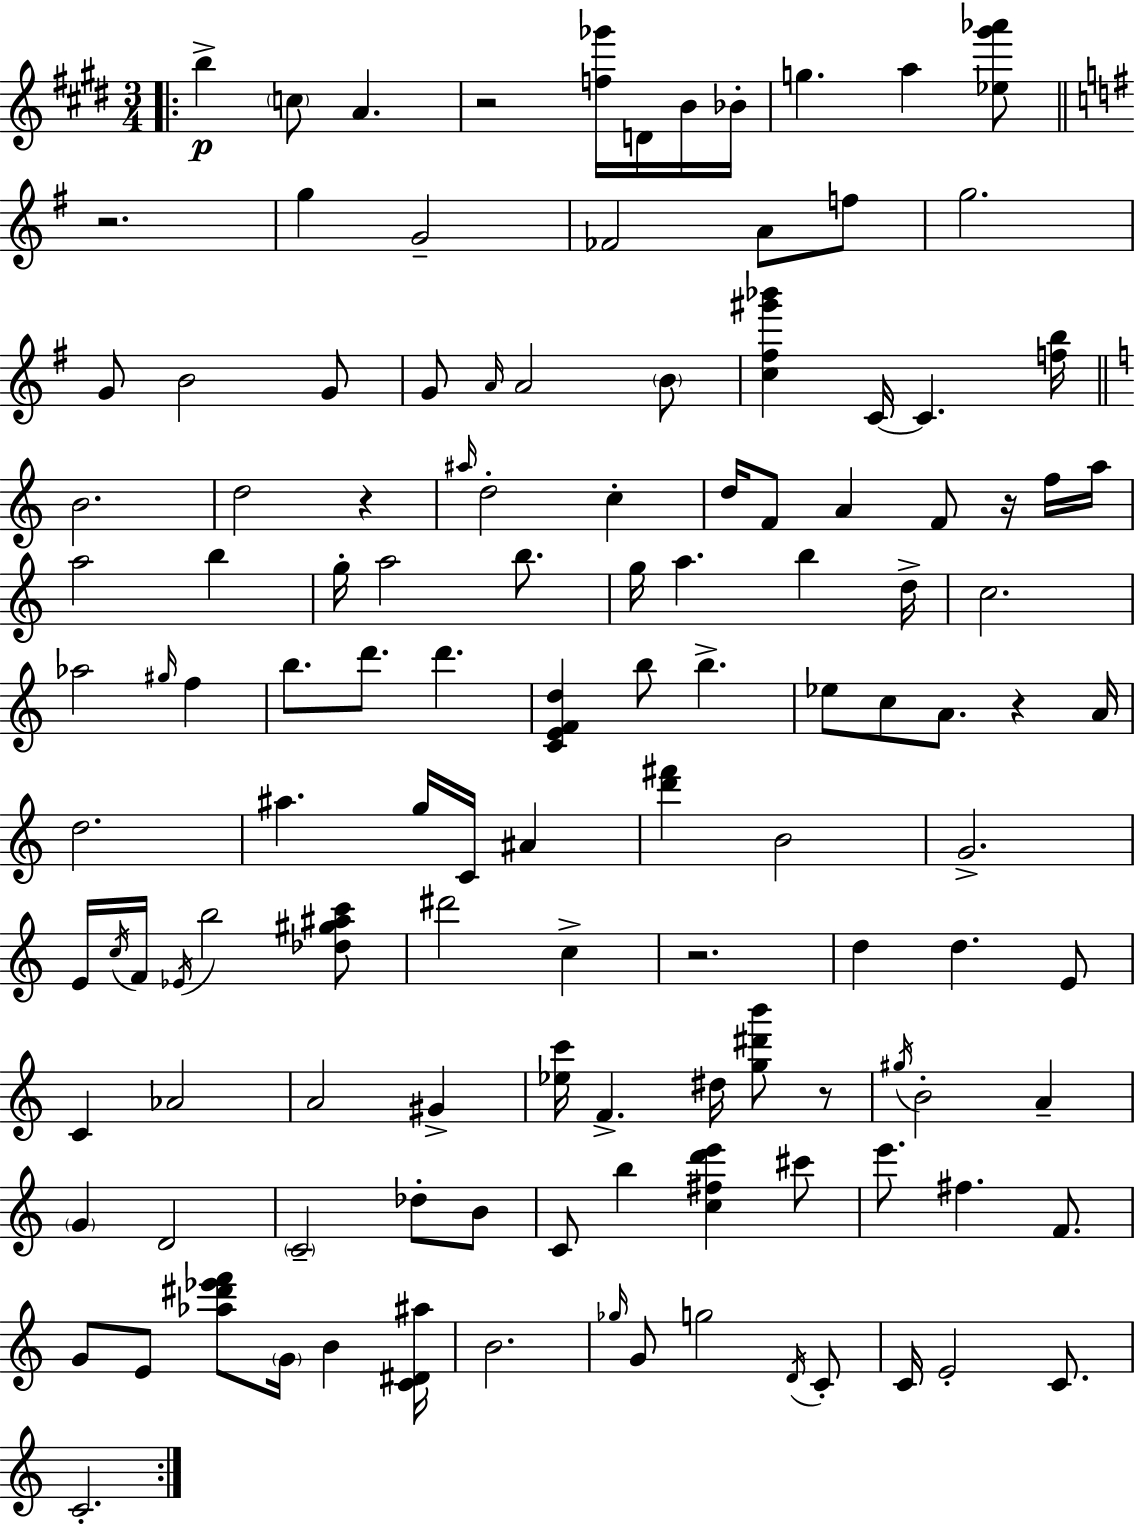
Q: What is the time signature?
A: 3/4